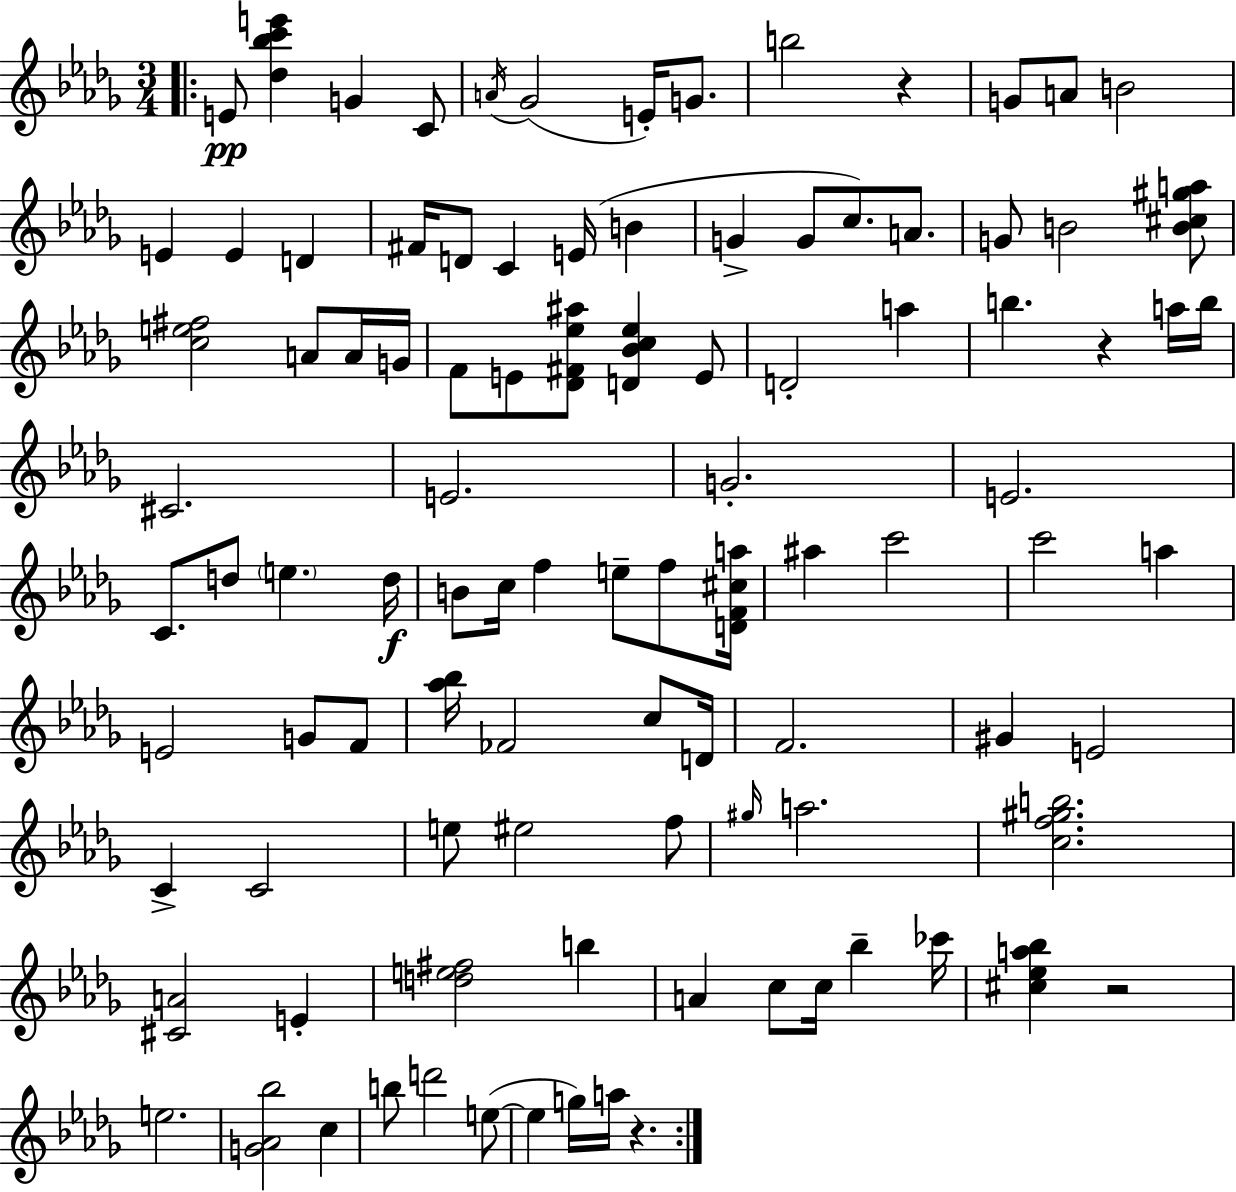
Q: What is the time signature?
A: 3/4